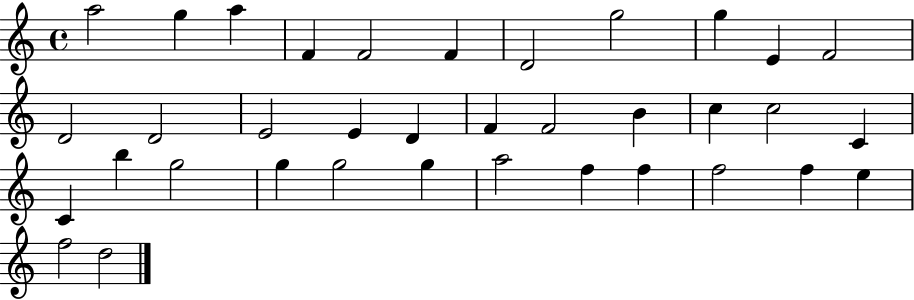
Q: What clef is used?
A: treble